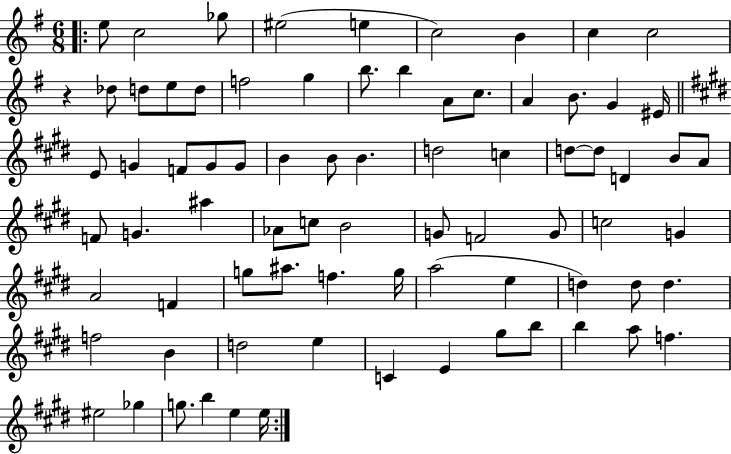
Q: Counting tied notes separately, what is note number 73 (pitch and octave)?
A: Gb5